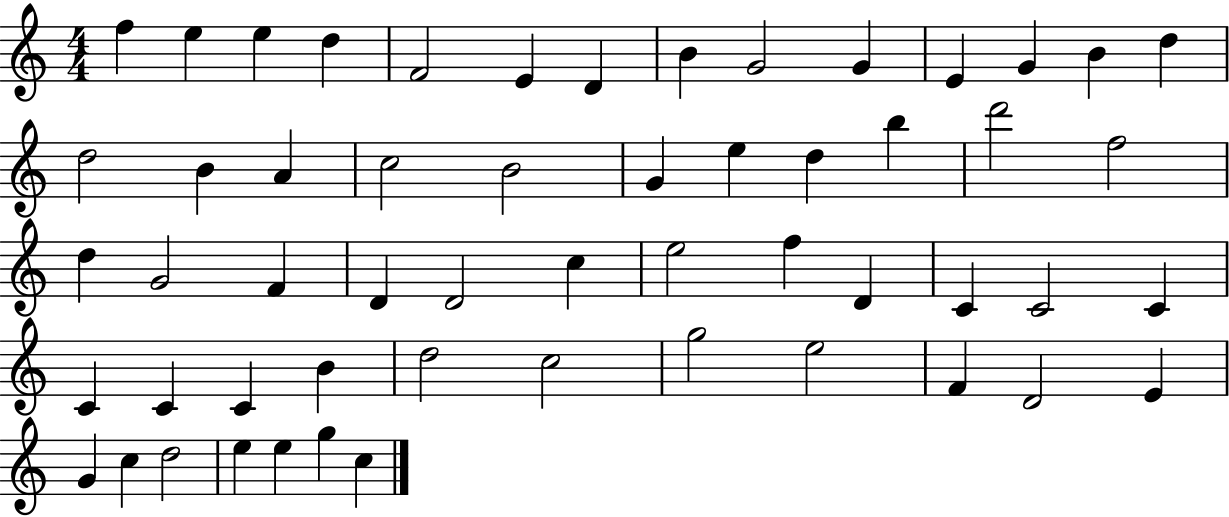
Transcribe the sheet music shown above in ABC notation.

X:1
T:
M:4/4
L:1/8
K:C
f2 e2 e2 d2 | F4 E2 D2 | B2 G4 G2 | E2 G2 B2 d2 |
d4 B2 A2 | c4 B4 | G2 e2 d2 b2 | d'4 f4 |
d2 G4 F2 | D2 D4 c2 | e4 f2 D2 | C2 C4 C2 |
C2 C2 C2 B2 | d4 c4 | g4 e4 | F2 D4 E2 |
G2 c2 d4 | e2 e2 g2 c2 |]